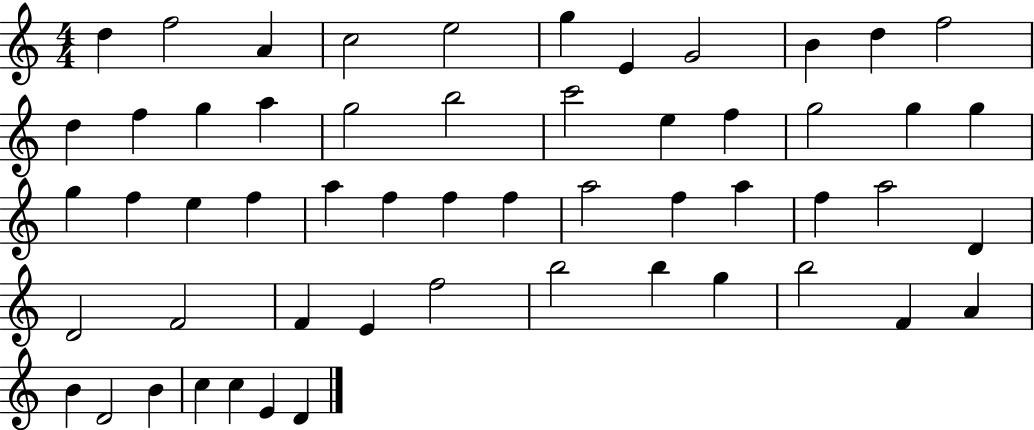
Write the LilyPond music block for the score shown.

{
  \clef treble
  \numericTimeSignature
  \time 4/4
  \key c \major
  d''4 f''2 a'4 | c''2 e''2 | g''4 e'4 g'2 | b'4 d''4 f''2 | \break d''4 f''4 g''4 a''4 | g''2 b''2 | c'''2 e''4 f''4 | g''2 g''4 g''4 | \break g''4 f''4 e''4 f''4 | a''4 f''4 f''4 f''4 | a''2 f''4 a''4 | f''4 a''2 d'4 | \break d'2 f'2 | f'4 e'4 f''2 | b''2 b''4 g''4 | b''2 f'4 a'4 | \break b'4 d'2 b'4 | c''4 c''4 e'4 d'4 | \bar "|."
}